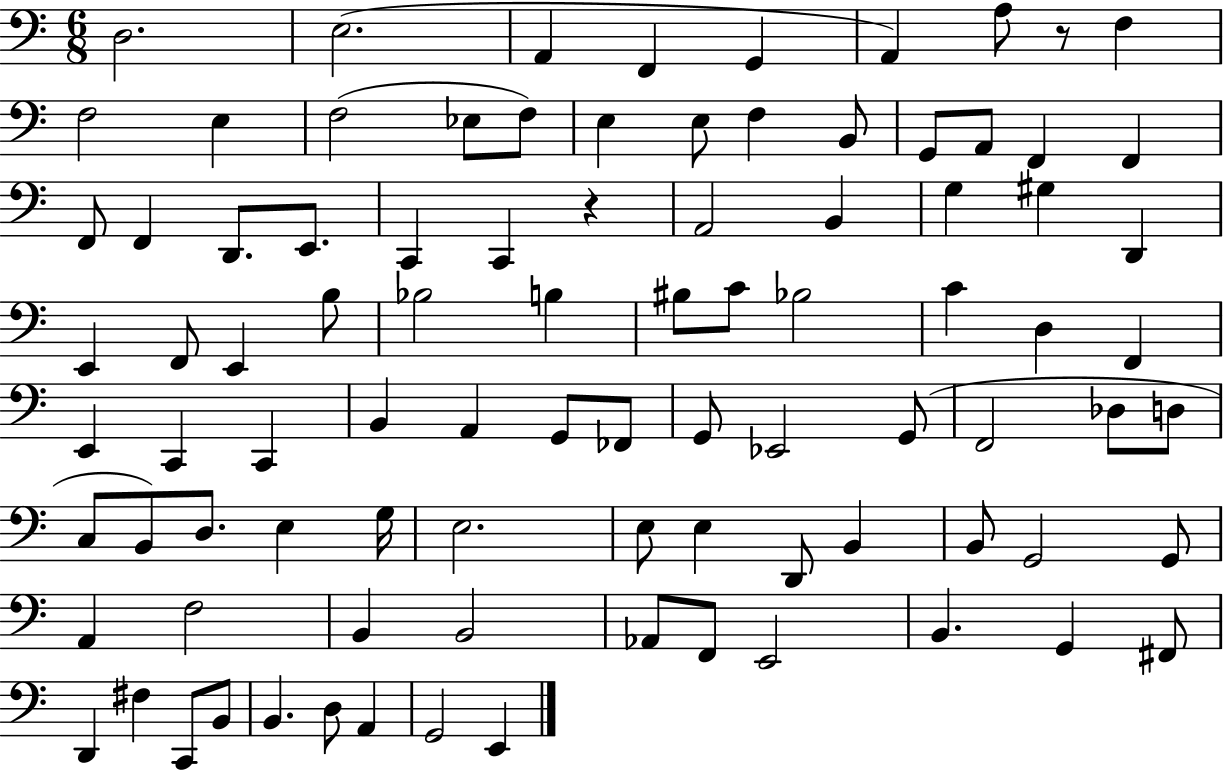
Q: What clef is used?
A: bass